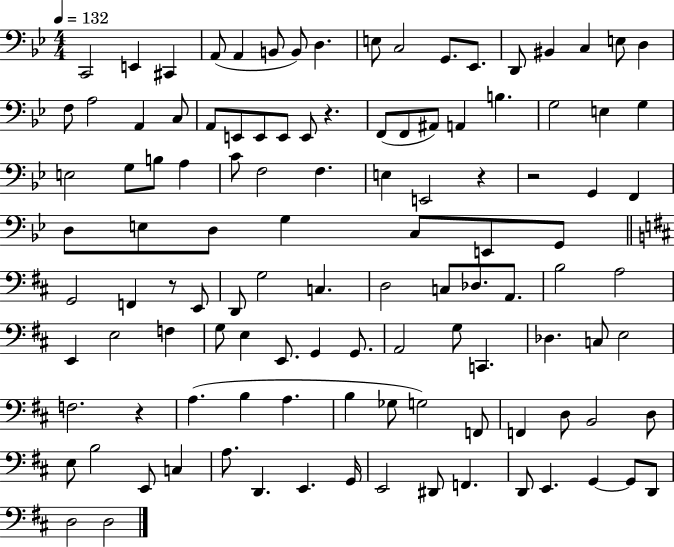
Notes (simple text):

C2/h E2/q C#2/q A2/e A2/q B2/e B2/e D3/q. E3/e C3/h G2/e. Eb2/e. D2/e B#2/q C3/q E3/e D3/q F3/e A3/h A2/q C3/e A2/e E2/e E2/e E2/e E2/e R/q. F2/e F2/e A#2/e A2/q B3/q. G3/h E3/q G3/q E3/h G3/e B3/e A3/q C4/e F3/h F3/q. E3/q E2/h R/q R/h G2/q F2/q D3/e E3/e D3/e G3/q C3/e E2/e G2/e G2/h F2/q R/e E2/e D2/e G3/h C3/q. D3/h C3/e Db3/e. A2/e. B3/h A3/h E2/q E3/h F3/q G3/e E3/q E2/e. G2/q G2/e. A2/h G3/e C2/q. Db3/q. C3/e E3/h F3/h. R/q A3/q. B3/q A3/q. B3/q Gb3/e G3/h F2/e F2/q D3/e B2/h D3/e E3/e B3/h E2/e C3/q A3/e. D2/q. E2/q. G2/s E2/h D#2/e F2/q. D2/e E2/q. G2/q G2/e D2/e D3/h D3/h